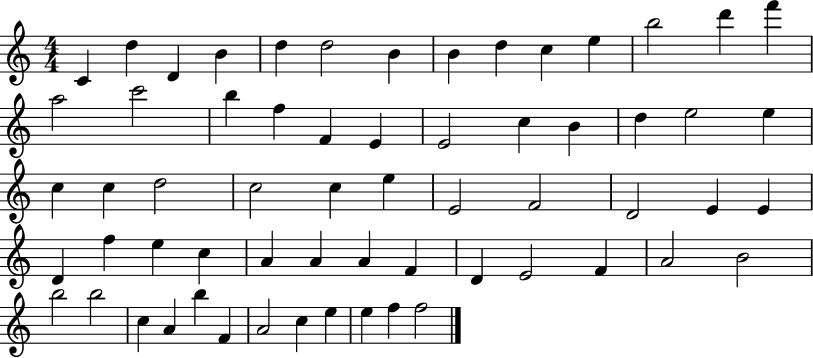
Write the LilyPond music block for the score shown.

{
  \clef treble
  \numericTimeSignature
  \time 4/4
  \key c \major
  c'4 d''4 d'4 b'4 | d''4 d''2 b'4 | b'4 d''4 c''4 e''4 | b''2 d'''4 f'''4 | \break a''2 c'''2 | b''4 f''4 f'4 e'4 | e'2 c''4 b'4 | d''4 e''2 e''4 | \break c''4 c''4 d''2 | c''2 c''4 e''4 | e'2 f'2 | d'2 e'4 e'4 | \break d'4 f''4 e''4 c''4 | a'4 a'4 a'4 f'4 | d'4 e'2 f'4 | a'2 b'2 | \break b''2 b''2 | c''4 a'4 b''4 f'4 | a'2 c''4 e''4 | e''4 f''4 f''2 | \break \bar "|."
}